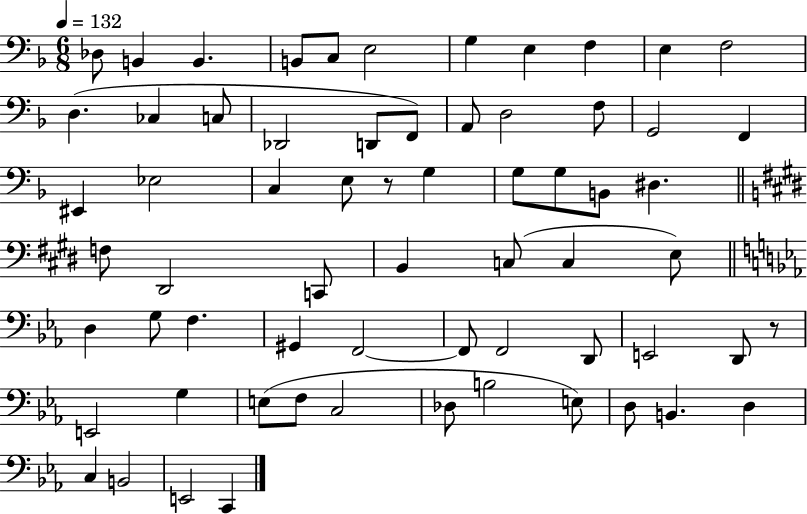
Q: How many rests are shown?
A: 2